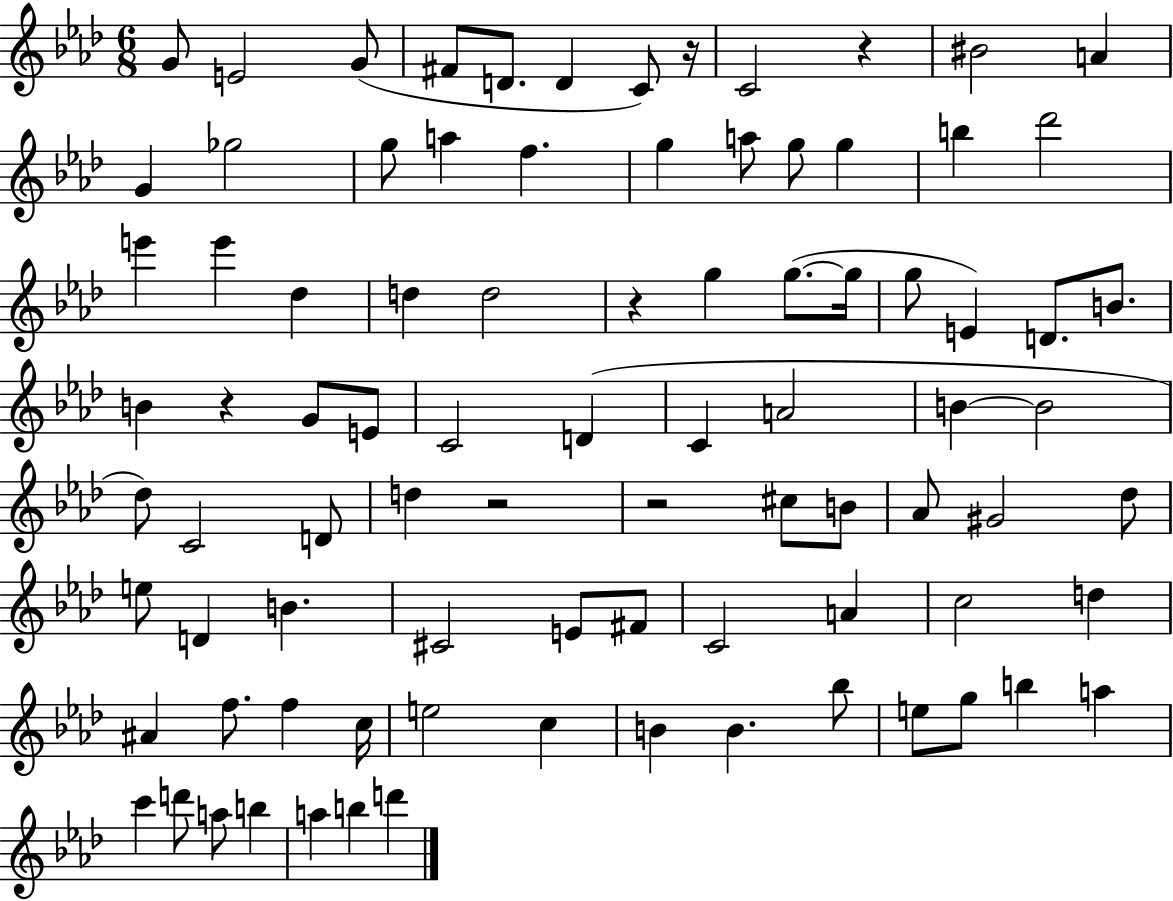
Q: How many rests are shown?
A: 6